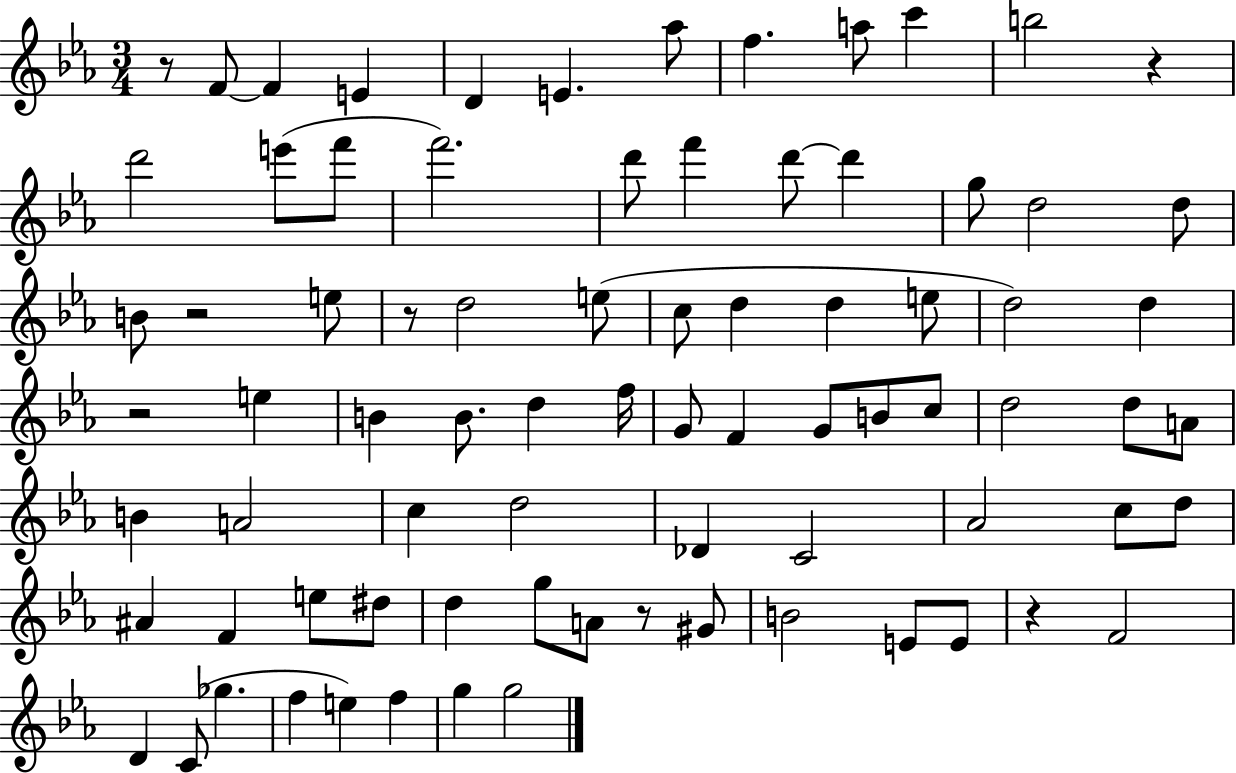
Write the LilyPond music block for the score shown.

{
  \clef treble
  \numericTimeSignature
  \time 3/4
  \key ees \major
  r8 f'8~ f'4 e'4 | d'4 e'4. aes''8 | f''4. a''8 c'''4 | b''2 r4 | \break d'''2 e'''8( f'''8 | f'''2.) | d'''8 f'''4 d'''8~ d'''4 | g''8 d''2 d''8 | \break b'8 r2 e''8 | r8 d''2 e''8( | c''8 d''4 d''4 e''8 | d''2) d''4 | \break r2 e''4 | b'4 b'8. d''4 f''16 | g'8 f'4 g'8 b'8 c''8 | d''2 d''8 a'8 | \break b'4 a'2 | c''4 d''2 | des'4 c'2 | aes'2 c''8 d''8 | \break ais'4 f'4 e''8 dis''8 | d''4 g''8 a'8 r8 gis'8 | b'2 e'8 e'8 | r4 f'2 | \break d'4 c'8( ges''4. | f''4 e''4) f''4 | g''4 g''2 | \bar "|."
}